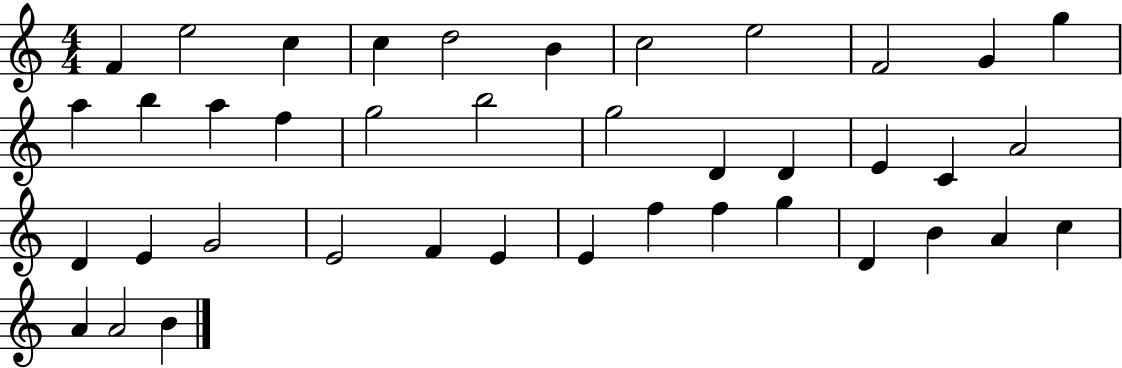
F4/q E5/h C5/q C5/q D5/h B4/q C5/h E5/h F4/h G4/q G5/q A5/q B5/q A5/q F5/q G5/h B5/h G5/h D4/q D4/q E4/q C4/q A4/h D4/q E4/q G4/h E4/h F4/q E4/q E4/q F5/q F5/q G5/q D4/q B4/q A4/q C5/q A4/q A4/h B4/q